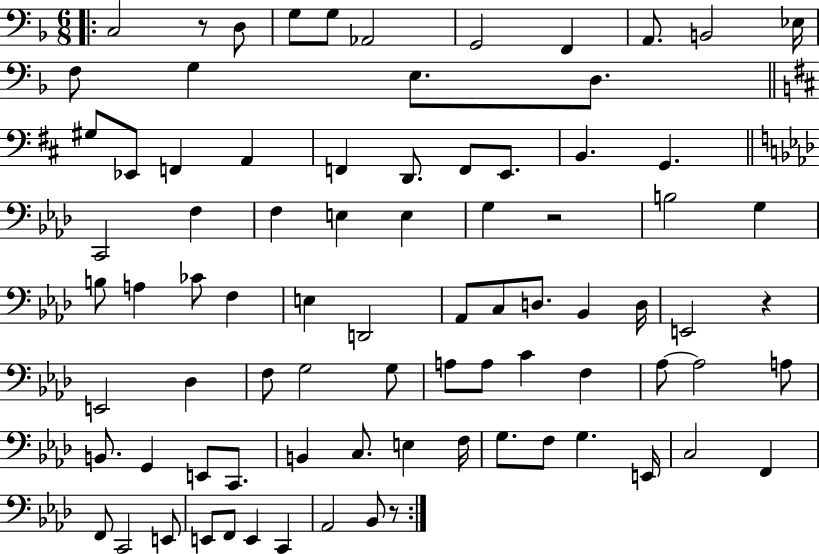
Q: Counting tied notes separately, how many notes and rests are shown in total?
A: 83